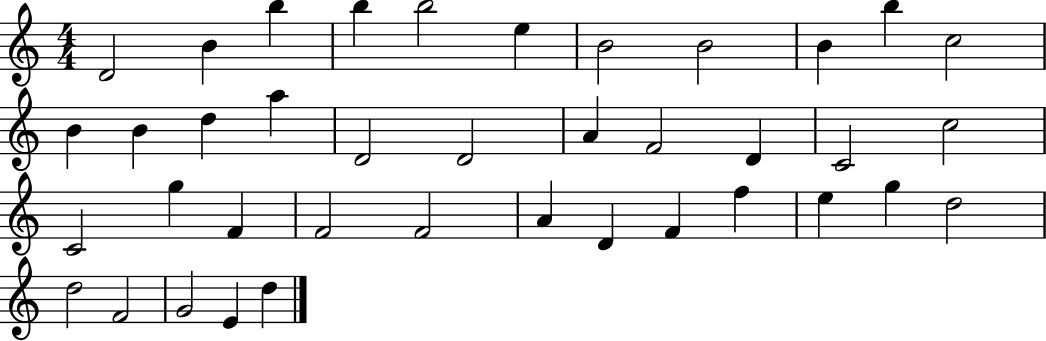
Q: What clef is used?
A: treble